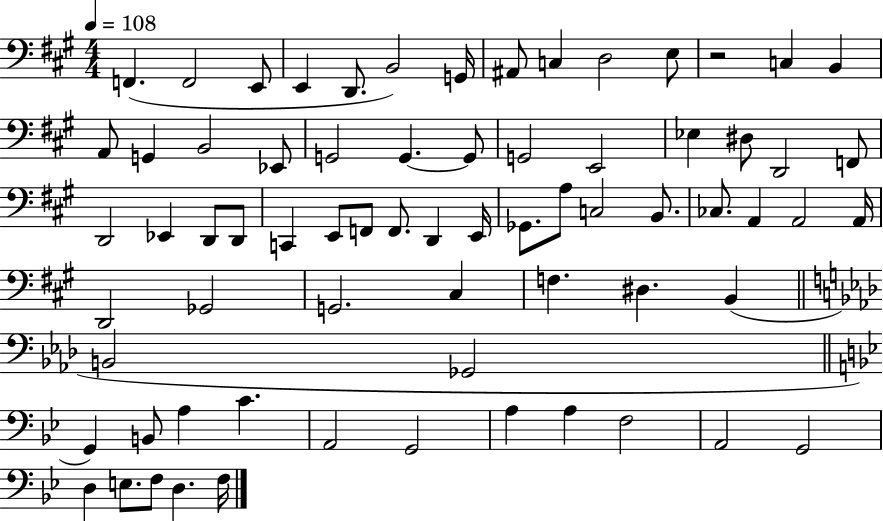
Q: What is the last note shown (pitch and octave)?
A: F3